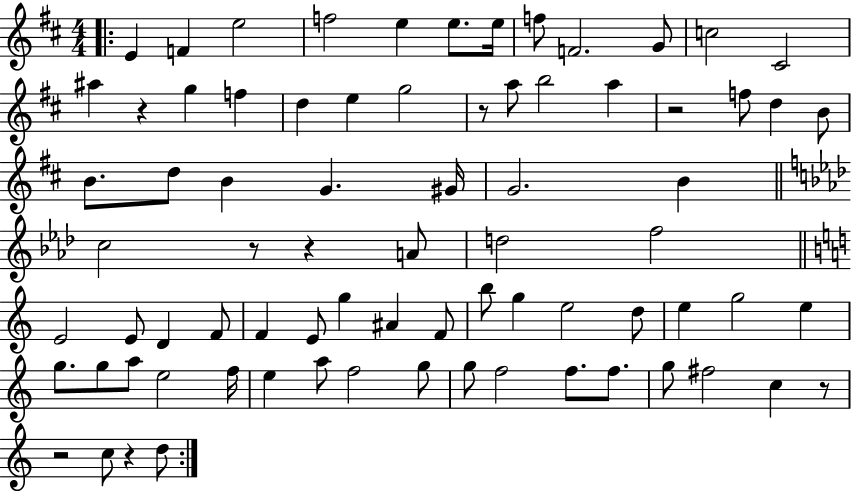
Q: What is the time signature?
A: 4/4